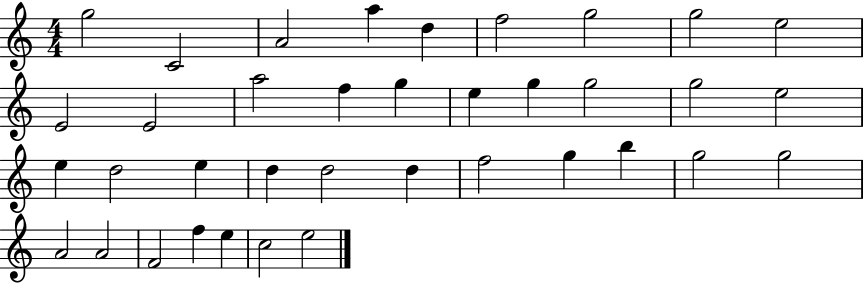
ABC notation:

X:1
T:
M:4/4
L:1/8
K:C
g4 C4 | A4 a2 d2 | f4 g4 | g4 e4 |
E4 E4 | a4 f2 g2 | e2 g2 g4 | g4 e4 |
e2 d4 e2 | d2 d4 d2 | f4 g2 b2 | g4 g4 |
A4 A4 | F4 f2 e2 | c4 e4 |]